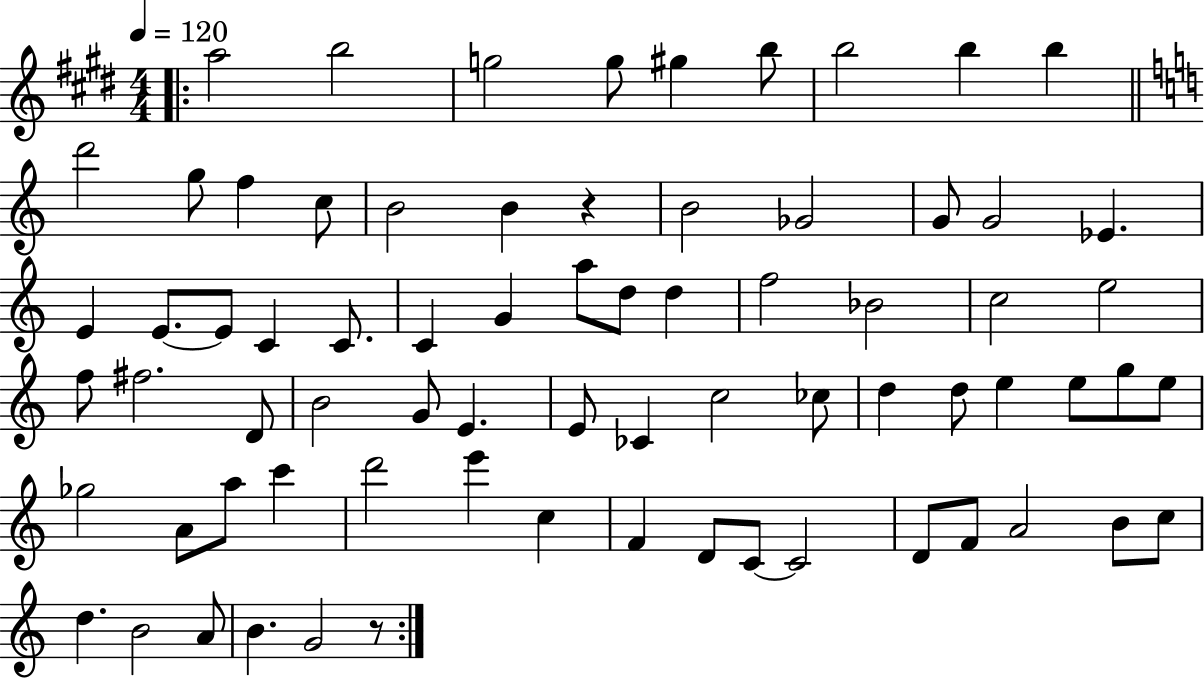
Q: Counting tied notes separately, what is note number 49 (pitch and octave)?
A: G5